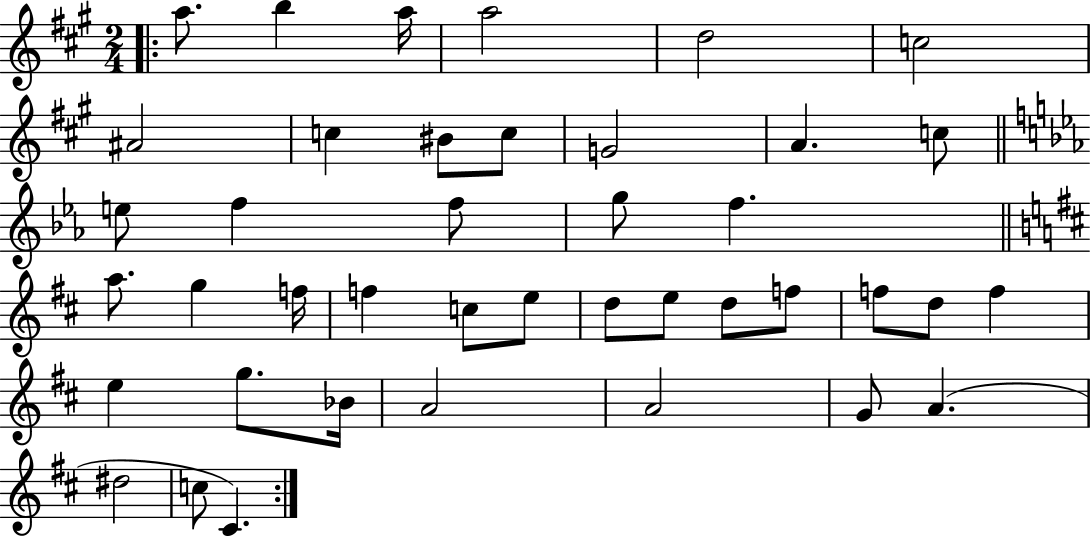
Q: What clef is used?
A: treble